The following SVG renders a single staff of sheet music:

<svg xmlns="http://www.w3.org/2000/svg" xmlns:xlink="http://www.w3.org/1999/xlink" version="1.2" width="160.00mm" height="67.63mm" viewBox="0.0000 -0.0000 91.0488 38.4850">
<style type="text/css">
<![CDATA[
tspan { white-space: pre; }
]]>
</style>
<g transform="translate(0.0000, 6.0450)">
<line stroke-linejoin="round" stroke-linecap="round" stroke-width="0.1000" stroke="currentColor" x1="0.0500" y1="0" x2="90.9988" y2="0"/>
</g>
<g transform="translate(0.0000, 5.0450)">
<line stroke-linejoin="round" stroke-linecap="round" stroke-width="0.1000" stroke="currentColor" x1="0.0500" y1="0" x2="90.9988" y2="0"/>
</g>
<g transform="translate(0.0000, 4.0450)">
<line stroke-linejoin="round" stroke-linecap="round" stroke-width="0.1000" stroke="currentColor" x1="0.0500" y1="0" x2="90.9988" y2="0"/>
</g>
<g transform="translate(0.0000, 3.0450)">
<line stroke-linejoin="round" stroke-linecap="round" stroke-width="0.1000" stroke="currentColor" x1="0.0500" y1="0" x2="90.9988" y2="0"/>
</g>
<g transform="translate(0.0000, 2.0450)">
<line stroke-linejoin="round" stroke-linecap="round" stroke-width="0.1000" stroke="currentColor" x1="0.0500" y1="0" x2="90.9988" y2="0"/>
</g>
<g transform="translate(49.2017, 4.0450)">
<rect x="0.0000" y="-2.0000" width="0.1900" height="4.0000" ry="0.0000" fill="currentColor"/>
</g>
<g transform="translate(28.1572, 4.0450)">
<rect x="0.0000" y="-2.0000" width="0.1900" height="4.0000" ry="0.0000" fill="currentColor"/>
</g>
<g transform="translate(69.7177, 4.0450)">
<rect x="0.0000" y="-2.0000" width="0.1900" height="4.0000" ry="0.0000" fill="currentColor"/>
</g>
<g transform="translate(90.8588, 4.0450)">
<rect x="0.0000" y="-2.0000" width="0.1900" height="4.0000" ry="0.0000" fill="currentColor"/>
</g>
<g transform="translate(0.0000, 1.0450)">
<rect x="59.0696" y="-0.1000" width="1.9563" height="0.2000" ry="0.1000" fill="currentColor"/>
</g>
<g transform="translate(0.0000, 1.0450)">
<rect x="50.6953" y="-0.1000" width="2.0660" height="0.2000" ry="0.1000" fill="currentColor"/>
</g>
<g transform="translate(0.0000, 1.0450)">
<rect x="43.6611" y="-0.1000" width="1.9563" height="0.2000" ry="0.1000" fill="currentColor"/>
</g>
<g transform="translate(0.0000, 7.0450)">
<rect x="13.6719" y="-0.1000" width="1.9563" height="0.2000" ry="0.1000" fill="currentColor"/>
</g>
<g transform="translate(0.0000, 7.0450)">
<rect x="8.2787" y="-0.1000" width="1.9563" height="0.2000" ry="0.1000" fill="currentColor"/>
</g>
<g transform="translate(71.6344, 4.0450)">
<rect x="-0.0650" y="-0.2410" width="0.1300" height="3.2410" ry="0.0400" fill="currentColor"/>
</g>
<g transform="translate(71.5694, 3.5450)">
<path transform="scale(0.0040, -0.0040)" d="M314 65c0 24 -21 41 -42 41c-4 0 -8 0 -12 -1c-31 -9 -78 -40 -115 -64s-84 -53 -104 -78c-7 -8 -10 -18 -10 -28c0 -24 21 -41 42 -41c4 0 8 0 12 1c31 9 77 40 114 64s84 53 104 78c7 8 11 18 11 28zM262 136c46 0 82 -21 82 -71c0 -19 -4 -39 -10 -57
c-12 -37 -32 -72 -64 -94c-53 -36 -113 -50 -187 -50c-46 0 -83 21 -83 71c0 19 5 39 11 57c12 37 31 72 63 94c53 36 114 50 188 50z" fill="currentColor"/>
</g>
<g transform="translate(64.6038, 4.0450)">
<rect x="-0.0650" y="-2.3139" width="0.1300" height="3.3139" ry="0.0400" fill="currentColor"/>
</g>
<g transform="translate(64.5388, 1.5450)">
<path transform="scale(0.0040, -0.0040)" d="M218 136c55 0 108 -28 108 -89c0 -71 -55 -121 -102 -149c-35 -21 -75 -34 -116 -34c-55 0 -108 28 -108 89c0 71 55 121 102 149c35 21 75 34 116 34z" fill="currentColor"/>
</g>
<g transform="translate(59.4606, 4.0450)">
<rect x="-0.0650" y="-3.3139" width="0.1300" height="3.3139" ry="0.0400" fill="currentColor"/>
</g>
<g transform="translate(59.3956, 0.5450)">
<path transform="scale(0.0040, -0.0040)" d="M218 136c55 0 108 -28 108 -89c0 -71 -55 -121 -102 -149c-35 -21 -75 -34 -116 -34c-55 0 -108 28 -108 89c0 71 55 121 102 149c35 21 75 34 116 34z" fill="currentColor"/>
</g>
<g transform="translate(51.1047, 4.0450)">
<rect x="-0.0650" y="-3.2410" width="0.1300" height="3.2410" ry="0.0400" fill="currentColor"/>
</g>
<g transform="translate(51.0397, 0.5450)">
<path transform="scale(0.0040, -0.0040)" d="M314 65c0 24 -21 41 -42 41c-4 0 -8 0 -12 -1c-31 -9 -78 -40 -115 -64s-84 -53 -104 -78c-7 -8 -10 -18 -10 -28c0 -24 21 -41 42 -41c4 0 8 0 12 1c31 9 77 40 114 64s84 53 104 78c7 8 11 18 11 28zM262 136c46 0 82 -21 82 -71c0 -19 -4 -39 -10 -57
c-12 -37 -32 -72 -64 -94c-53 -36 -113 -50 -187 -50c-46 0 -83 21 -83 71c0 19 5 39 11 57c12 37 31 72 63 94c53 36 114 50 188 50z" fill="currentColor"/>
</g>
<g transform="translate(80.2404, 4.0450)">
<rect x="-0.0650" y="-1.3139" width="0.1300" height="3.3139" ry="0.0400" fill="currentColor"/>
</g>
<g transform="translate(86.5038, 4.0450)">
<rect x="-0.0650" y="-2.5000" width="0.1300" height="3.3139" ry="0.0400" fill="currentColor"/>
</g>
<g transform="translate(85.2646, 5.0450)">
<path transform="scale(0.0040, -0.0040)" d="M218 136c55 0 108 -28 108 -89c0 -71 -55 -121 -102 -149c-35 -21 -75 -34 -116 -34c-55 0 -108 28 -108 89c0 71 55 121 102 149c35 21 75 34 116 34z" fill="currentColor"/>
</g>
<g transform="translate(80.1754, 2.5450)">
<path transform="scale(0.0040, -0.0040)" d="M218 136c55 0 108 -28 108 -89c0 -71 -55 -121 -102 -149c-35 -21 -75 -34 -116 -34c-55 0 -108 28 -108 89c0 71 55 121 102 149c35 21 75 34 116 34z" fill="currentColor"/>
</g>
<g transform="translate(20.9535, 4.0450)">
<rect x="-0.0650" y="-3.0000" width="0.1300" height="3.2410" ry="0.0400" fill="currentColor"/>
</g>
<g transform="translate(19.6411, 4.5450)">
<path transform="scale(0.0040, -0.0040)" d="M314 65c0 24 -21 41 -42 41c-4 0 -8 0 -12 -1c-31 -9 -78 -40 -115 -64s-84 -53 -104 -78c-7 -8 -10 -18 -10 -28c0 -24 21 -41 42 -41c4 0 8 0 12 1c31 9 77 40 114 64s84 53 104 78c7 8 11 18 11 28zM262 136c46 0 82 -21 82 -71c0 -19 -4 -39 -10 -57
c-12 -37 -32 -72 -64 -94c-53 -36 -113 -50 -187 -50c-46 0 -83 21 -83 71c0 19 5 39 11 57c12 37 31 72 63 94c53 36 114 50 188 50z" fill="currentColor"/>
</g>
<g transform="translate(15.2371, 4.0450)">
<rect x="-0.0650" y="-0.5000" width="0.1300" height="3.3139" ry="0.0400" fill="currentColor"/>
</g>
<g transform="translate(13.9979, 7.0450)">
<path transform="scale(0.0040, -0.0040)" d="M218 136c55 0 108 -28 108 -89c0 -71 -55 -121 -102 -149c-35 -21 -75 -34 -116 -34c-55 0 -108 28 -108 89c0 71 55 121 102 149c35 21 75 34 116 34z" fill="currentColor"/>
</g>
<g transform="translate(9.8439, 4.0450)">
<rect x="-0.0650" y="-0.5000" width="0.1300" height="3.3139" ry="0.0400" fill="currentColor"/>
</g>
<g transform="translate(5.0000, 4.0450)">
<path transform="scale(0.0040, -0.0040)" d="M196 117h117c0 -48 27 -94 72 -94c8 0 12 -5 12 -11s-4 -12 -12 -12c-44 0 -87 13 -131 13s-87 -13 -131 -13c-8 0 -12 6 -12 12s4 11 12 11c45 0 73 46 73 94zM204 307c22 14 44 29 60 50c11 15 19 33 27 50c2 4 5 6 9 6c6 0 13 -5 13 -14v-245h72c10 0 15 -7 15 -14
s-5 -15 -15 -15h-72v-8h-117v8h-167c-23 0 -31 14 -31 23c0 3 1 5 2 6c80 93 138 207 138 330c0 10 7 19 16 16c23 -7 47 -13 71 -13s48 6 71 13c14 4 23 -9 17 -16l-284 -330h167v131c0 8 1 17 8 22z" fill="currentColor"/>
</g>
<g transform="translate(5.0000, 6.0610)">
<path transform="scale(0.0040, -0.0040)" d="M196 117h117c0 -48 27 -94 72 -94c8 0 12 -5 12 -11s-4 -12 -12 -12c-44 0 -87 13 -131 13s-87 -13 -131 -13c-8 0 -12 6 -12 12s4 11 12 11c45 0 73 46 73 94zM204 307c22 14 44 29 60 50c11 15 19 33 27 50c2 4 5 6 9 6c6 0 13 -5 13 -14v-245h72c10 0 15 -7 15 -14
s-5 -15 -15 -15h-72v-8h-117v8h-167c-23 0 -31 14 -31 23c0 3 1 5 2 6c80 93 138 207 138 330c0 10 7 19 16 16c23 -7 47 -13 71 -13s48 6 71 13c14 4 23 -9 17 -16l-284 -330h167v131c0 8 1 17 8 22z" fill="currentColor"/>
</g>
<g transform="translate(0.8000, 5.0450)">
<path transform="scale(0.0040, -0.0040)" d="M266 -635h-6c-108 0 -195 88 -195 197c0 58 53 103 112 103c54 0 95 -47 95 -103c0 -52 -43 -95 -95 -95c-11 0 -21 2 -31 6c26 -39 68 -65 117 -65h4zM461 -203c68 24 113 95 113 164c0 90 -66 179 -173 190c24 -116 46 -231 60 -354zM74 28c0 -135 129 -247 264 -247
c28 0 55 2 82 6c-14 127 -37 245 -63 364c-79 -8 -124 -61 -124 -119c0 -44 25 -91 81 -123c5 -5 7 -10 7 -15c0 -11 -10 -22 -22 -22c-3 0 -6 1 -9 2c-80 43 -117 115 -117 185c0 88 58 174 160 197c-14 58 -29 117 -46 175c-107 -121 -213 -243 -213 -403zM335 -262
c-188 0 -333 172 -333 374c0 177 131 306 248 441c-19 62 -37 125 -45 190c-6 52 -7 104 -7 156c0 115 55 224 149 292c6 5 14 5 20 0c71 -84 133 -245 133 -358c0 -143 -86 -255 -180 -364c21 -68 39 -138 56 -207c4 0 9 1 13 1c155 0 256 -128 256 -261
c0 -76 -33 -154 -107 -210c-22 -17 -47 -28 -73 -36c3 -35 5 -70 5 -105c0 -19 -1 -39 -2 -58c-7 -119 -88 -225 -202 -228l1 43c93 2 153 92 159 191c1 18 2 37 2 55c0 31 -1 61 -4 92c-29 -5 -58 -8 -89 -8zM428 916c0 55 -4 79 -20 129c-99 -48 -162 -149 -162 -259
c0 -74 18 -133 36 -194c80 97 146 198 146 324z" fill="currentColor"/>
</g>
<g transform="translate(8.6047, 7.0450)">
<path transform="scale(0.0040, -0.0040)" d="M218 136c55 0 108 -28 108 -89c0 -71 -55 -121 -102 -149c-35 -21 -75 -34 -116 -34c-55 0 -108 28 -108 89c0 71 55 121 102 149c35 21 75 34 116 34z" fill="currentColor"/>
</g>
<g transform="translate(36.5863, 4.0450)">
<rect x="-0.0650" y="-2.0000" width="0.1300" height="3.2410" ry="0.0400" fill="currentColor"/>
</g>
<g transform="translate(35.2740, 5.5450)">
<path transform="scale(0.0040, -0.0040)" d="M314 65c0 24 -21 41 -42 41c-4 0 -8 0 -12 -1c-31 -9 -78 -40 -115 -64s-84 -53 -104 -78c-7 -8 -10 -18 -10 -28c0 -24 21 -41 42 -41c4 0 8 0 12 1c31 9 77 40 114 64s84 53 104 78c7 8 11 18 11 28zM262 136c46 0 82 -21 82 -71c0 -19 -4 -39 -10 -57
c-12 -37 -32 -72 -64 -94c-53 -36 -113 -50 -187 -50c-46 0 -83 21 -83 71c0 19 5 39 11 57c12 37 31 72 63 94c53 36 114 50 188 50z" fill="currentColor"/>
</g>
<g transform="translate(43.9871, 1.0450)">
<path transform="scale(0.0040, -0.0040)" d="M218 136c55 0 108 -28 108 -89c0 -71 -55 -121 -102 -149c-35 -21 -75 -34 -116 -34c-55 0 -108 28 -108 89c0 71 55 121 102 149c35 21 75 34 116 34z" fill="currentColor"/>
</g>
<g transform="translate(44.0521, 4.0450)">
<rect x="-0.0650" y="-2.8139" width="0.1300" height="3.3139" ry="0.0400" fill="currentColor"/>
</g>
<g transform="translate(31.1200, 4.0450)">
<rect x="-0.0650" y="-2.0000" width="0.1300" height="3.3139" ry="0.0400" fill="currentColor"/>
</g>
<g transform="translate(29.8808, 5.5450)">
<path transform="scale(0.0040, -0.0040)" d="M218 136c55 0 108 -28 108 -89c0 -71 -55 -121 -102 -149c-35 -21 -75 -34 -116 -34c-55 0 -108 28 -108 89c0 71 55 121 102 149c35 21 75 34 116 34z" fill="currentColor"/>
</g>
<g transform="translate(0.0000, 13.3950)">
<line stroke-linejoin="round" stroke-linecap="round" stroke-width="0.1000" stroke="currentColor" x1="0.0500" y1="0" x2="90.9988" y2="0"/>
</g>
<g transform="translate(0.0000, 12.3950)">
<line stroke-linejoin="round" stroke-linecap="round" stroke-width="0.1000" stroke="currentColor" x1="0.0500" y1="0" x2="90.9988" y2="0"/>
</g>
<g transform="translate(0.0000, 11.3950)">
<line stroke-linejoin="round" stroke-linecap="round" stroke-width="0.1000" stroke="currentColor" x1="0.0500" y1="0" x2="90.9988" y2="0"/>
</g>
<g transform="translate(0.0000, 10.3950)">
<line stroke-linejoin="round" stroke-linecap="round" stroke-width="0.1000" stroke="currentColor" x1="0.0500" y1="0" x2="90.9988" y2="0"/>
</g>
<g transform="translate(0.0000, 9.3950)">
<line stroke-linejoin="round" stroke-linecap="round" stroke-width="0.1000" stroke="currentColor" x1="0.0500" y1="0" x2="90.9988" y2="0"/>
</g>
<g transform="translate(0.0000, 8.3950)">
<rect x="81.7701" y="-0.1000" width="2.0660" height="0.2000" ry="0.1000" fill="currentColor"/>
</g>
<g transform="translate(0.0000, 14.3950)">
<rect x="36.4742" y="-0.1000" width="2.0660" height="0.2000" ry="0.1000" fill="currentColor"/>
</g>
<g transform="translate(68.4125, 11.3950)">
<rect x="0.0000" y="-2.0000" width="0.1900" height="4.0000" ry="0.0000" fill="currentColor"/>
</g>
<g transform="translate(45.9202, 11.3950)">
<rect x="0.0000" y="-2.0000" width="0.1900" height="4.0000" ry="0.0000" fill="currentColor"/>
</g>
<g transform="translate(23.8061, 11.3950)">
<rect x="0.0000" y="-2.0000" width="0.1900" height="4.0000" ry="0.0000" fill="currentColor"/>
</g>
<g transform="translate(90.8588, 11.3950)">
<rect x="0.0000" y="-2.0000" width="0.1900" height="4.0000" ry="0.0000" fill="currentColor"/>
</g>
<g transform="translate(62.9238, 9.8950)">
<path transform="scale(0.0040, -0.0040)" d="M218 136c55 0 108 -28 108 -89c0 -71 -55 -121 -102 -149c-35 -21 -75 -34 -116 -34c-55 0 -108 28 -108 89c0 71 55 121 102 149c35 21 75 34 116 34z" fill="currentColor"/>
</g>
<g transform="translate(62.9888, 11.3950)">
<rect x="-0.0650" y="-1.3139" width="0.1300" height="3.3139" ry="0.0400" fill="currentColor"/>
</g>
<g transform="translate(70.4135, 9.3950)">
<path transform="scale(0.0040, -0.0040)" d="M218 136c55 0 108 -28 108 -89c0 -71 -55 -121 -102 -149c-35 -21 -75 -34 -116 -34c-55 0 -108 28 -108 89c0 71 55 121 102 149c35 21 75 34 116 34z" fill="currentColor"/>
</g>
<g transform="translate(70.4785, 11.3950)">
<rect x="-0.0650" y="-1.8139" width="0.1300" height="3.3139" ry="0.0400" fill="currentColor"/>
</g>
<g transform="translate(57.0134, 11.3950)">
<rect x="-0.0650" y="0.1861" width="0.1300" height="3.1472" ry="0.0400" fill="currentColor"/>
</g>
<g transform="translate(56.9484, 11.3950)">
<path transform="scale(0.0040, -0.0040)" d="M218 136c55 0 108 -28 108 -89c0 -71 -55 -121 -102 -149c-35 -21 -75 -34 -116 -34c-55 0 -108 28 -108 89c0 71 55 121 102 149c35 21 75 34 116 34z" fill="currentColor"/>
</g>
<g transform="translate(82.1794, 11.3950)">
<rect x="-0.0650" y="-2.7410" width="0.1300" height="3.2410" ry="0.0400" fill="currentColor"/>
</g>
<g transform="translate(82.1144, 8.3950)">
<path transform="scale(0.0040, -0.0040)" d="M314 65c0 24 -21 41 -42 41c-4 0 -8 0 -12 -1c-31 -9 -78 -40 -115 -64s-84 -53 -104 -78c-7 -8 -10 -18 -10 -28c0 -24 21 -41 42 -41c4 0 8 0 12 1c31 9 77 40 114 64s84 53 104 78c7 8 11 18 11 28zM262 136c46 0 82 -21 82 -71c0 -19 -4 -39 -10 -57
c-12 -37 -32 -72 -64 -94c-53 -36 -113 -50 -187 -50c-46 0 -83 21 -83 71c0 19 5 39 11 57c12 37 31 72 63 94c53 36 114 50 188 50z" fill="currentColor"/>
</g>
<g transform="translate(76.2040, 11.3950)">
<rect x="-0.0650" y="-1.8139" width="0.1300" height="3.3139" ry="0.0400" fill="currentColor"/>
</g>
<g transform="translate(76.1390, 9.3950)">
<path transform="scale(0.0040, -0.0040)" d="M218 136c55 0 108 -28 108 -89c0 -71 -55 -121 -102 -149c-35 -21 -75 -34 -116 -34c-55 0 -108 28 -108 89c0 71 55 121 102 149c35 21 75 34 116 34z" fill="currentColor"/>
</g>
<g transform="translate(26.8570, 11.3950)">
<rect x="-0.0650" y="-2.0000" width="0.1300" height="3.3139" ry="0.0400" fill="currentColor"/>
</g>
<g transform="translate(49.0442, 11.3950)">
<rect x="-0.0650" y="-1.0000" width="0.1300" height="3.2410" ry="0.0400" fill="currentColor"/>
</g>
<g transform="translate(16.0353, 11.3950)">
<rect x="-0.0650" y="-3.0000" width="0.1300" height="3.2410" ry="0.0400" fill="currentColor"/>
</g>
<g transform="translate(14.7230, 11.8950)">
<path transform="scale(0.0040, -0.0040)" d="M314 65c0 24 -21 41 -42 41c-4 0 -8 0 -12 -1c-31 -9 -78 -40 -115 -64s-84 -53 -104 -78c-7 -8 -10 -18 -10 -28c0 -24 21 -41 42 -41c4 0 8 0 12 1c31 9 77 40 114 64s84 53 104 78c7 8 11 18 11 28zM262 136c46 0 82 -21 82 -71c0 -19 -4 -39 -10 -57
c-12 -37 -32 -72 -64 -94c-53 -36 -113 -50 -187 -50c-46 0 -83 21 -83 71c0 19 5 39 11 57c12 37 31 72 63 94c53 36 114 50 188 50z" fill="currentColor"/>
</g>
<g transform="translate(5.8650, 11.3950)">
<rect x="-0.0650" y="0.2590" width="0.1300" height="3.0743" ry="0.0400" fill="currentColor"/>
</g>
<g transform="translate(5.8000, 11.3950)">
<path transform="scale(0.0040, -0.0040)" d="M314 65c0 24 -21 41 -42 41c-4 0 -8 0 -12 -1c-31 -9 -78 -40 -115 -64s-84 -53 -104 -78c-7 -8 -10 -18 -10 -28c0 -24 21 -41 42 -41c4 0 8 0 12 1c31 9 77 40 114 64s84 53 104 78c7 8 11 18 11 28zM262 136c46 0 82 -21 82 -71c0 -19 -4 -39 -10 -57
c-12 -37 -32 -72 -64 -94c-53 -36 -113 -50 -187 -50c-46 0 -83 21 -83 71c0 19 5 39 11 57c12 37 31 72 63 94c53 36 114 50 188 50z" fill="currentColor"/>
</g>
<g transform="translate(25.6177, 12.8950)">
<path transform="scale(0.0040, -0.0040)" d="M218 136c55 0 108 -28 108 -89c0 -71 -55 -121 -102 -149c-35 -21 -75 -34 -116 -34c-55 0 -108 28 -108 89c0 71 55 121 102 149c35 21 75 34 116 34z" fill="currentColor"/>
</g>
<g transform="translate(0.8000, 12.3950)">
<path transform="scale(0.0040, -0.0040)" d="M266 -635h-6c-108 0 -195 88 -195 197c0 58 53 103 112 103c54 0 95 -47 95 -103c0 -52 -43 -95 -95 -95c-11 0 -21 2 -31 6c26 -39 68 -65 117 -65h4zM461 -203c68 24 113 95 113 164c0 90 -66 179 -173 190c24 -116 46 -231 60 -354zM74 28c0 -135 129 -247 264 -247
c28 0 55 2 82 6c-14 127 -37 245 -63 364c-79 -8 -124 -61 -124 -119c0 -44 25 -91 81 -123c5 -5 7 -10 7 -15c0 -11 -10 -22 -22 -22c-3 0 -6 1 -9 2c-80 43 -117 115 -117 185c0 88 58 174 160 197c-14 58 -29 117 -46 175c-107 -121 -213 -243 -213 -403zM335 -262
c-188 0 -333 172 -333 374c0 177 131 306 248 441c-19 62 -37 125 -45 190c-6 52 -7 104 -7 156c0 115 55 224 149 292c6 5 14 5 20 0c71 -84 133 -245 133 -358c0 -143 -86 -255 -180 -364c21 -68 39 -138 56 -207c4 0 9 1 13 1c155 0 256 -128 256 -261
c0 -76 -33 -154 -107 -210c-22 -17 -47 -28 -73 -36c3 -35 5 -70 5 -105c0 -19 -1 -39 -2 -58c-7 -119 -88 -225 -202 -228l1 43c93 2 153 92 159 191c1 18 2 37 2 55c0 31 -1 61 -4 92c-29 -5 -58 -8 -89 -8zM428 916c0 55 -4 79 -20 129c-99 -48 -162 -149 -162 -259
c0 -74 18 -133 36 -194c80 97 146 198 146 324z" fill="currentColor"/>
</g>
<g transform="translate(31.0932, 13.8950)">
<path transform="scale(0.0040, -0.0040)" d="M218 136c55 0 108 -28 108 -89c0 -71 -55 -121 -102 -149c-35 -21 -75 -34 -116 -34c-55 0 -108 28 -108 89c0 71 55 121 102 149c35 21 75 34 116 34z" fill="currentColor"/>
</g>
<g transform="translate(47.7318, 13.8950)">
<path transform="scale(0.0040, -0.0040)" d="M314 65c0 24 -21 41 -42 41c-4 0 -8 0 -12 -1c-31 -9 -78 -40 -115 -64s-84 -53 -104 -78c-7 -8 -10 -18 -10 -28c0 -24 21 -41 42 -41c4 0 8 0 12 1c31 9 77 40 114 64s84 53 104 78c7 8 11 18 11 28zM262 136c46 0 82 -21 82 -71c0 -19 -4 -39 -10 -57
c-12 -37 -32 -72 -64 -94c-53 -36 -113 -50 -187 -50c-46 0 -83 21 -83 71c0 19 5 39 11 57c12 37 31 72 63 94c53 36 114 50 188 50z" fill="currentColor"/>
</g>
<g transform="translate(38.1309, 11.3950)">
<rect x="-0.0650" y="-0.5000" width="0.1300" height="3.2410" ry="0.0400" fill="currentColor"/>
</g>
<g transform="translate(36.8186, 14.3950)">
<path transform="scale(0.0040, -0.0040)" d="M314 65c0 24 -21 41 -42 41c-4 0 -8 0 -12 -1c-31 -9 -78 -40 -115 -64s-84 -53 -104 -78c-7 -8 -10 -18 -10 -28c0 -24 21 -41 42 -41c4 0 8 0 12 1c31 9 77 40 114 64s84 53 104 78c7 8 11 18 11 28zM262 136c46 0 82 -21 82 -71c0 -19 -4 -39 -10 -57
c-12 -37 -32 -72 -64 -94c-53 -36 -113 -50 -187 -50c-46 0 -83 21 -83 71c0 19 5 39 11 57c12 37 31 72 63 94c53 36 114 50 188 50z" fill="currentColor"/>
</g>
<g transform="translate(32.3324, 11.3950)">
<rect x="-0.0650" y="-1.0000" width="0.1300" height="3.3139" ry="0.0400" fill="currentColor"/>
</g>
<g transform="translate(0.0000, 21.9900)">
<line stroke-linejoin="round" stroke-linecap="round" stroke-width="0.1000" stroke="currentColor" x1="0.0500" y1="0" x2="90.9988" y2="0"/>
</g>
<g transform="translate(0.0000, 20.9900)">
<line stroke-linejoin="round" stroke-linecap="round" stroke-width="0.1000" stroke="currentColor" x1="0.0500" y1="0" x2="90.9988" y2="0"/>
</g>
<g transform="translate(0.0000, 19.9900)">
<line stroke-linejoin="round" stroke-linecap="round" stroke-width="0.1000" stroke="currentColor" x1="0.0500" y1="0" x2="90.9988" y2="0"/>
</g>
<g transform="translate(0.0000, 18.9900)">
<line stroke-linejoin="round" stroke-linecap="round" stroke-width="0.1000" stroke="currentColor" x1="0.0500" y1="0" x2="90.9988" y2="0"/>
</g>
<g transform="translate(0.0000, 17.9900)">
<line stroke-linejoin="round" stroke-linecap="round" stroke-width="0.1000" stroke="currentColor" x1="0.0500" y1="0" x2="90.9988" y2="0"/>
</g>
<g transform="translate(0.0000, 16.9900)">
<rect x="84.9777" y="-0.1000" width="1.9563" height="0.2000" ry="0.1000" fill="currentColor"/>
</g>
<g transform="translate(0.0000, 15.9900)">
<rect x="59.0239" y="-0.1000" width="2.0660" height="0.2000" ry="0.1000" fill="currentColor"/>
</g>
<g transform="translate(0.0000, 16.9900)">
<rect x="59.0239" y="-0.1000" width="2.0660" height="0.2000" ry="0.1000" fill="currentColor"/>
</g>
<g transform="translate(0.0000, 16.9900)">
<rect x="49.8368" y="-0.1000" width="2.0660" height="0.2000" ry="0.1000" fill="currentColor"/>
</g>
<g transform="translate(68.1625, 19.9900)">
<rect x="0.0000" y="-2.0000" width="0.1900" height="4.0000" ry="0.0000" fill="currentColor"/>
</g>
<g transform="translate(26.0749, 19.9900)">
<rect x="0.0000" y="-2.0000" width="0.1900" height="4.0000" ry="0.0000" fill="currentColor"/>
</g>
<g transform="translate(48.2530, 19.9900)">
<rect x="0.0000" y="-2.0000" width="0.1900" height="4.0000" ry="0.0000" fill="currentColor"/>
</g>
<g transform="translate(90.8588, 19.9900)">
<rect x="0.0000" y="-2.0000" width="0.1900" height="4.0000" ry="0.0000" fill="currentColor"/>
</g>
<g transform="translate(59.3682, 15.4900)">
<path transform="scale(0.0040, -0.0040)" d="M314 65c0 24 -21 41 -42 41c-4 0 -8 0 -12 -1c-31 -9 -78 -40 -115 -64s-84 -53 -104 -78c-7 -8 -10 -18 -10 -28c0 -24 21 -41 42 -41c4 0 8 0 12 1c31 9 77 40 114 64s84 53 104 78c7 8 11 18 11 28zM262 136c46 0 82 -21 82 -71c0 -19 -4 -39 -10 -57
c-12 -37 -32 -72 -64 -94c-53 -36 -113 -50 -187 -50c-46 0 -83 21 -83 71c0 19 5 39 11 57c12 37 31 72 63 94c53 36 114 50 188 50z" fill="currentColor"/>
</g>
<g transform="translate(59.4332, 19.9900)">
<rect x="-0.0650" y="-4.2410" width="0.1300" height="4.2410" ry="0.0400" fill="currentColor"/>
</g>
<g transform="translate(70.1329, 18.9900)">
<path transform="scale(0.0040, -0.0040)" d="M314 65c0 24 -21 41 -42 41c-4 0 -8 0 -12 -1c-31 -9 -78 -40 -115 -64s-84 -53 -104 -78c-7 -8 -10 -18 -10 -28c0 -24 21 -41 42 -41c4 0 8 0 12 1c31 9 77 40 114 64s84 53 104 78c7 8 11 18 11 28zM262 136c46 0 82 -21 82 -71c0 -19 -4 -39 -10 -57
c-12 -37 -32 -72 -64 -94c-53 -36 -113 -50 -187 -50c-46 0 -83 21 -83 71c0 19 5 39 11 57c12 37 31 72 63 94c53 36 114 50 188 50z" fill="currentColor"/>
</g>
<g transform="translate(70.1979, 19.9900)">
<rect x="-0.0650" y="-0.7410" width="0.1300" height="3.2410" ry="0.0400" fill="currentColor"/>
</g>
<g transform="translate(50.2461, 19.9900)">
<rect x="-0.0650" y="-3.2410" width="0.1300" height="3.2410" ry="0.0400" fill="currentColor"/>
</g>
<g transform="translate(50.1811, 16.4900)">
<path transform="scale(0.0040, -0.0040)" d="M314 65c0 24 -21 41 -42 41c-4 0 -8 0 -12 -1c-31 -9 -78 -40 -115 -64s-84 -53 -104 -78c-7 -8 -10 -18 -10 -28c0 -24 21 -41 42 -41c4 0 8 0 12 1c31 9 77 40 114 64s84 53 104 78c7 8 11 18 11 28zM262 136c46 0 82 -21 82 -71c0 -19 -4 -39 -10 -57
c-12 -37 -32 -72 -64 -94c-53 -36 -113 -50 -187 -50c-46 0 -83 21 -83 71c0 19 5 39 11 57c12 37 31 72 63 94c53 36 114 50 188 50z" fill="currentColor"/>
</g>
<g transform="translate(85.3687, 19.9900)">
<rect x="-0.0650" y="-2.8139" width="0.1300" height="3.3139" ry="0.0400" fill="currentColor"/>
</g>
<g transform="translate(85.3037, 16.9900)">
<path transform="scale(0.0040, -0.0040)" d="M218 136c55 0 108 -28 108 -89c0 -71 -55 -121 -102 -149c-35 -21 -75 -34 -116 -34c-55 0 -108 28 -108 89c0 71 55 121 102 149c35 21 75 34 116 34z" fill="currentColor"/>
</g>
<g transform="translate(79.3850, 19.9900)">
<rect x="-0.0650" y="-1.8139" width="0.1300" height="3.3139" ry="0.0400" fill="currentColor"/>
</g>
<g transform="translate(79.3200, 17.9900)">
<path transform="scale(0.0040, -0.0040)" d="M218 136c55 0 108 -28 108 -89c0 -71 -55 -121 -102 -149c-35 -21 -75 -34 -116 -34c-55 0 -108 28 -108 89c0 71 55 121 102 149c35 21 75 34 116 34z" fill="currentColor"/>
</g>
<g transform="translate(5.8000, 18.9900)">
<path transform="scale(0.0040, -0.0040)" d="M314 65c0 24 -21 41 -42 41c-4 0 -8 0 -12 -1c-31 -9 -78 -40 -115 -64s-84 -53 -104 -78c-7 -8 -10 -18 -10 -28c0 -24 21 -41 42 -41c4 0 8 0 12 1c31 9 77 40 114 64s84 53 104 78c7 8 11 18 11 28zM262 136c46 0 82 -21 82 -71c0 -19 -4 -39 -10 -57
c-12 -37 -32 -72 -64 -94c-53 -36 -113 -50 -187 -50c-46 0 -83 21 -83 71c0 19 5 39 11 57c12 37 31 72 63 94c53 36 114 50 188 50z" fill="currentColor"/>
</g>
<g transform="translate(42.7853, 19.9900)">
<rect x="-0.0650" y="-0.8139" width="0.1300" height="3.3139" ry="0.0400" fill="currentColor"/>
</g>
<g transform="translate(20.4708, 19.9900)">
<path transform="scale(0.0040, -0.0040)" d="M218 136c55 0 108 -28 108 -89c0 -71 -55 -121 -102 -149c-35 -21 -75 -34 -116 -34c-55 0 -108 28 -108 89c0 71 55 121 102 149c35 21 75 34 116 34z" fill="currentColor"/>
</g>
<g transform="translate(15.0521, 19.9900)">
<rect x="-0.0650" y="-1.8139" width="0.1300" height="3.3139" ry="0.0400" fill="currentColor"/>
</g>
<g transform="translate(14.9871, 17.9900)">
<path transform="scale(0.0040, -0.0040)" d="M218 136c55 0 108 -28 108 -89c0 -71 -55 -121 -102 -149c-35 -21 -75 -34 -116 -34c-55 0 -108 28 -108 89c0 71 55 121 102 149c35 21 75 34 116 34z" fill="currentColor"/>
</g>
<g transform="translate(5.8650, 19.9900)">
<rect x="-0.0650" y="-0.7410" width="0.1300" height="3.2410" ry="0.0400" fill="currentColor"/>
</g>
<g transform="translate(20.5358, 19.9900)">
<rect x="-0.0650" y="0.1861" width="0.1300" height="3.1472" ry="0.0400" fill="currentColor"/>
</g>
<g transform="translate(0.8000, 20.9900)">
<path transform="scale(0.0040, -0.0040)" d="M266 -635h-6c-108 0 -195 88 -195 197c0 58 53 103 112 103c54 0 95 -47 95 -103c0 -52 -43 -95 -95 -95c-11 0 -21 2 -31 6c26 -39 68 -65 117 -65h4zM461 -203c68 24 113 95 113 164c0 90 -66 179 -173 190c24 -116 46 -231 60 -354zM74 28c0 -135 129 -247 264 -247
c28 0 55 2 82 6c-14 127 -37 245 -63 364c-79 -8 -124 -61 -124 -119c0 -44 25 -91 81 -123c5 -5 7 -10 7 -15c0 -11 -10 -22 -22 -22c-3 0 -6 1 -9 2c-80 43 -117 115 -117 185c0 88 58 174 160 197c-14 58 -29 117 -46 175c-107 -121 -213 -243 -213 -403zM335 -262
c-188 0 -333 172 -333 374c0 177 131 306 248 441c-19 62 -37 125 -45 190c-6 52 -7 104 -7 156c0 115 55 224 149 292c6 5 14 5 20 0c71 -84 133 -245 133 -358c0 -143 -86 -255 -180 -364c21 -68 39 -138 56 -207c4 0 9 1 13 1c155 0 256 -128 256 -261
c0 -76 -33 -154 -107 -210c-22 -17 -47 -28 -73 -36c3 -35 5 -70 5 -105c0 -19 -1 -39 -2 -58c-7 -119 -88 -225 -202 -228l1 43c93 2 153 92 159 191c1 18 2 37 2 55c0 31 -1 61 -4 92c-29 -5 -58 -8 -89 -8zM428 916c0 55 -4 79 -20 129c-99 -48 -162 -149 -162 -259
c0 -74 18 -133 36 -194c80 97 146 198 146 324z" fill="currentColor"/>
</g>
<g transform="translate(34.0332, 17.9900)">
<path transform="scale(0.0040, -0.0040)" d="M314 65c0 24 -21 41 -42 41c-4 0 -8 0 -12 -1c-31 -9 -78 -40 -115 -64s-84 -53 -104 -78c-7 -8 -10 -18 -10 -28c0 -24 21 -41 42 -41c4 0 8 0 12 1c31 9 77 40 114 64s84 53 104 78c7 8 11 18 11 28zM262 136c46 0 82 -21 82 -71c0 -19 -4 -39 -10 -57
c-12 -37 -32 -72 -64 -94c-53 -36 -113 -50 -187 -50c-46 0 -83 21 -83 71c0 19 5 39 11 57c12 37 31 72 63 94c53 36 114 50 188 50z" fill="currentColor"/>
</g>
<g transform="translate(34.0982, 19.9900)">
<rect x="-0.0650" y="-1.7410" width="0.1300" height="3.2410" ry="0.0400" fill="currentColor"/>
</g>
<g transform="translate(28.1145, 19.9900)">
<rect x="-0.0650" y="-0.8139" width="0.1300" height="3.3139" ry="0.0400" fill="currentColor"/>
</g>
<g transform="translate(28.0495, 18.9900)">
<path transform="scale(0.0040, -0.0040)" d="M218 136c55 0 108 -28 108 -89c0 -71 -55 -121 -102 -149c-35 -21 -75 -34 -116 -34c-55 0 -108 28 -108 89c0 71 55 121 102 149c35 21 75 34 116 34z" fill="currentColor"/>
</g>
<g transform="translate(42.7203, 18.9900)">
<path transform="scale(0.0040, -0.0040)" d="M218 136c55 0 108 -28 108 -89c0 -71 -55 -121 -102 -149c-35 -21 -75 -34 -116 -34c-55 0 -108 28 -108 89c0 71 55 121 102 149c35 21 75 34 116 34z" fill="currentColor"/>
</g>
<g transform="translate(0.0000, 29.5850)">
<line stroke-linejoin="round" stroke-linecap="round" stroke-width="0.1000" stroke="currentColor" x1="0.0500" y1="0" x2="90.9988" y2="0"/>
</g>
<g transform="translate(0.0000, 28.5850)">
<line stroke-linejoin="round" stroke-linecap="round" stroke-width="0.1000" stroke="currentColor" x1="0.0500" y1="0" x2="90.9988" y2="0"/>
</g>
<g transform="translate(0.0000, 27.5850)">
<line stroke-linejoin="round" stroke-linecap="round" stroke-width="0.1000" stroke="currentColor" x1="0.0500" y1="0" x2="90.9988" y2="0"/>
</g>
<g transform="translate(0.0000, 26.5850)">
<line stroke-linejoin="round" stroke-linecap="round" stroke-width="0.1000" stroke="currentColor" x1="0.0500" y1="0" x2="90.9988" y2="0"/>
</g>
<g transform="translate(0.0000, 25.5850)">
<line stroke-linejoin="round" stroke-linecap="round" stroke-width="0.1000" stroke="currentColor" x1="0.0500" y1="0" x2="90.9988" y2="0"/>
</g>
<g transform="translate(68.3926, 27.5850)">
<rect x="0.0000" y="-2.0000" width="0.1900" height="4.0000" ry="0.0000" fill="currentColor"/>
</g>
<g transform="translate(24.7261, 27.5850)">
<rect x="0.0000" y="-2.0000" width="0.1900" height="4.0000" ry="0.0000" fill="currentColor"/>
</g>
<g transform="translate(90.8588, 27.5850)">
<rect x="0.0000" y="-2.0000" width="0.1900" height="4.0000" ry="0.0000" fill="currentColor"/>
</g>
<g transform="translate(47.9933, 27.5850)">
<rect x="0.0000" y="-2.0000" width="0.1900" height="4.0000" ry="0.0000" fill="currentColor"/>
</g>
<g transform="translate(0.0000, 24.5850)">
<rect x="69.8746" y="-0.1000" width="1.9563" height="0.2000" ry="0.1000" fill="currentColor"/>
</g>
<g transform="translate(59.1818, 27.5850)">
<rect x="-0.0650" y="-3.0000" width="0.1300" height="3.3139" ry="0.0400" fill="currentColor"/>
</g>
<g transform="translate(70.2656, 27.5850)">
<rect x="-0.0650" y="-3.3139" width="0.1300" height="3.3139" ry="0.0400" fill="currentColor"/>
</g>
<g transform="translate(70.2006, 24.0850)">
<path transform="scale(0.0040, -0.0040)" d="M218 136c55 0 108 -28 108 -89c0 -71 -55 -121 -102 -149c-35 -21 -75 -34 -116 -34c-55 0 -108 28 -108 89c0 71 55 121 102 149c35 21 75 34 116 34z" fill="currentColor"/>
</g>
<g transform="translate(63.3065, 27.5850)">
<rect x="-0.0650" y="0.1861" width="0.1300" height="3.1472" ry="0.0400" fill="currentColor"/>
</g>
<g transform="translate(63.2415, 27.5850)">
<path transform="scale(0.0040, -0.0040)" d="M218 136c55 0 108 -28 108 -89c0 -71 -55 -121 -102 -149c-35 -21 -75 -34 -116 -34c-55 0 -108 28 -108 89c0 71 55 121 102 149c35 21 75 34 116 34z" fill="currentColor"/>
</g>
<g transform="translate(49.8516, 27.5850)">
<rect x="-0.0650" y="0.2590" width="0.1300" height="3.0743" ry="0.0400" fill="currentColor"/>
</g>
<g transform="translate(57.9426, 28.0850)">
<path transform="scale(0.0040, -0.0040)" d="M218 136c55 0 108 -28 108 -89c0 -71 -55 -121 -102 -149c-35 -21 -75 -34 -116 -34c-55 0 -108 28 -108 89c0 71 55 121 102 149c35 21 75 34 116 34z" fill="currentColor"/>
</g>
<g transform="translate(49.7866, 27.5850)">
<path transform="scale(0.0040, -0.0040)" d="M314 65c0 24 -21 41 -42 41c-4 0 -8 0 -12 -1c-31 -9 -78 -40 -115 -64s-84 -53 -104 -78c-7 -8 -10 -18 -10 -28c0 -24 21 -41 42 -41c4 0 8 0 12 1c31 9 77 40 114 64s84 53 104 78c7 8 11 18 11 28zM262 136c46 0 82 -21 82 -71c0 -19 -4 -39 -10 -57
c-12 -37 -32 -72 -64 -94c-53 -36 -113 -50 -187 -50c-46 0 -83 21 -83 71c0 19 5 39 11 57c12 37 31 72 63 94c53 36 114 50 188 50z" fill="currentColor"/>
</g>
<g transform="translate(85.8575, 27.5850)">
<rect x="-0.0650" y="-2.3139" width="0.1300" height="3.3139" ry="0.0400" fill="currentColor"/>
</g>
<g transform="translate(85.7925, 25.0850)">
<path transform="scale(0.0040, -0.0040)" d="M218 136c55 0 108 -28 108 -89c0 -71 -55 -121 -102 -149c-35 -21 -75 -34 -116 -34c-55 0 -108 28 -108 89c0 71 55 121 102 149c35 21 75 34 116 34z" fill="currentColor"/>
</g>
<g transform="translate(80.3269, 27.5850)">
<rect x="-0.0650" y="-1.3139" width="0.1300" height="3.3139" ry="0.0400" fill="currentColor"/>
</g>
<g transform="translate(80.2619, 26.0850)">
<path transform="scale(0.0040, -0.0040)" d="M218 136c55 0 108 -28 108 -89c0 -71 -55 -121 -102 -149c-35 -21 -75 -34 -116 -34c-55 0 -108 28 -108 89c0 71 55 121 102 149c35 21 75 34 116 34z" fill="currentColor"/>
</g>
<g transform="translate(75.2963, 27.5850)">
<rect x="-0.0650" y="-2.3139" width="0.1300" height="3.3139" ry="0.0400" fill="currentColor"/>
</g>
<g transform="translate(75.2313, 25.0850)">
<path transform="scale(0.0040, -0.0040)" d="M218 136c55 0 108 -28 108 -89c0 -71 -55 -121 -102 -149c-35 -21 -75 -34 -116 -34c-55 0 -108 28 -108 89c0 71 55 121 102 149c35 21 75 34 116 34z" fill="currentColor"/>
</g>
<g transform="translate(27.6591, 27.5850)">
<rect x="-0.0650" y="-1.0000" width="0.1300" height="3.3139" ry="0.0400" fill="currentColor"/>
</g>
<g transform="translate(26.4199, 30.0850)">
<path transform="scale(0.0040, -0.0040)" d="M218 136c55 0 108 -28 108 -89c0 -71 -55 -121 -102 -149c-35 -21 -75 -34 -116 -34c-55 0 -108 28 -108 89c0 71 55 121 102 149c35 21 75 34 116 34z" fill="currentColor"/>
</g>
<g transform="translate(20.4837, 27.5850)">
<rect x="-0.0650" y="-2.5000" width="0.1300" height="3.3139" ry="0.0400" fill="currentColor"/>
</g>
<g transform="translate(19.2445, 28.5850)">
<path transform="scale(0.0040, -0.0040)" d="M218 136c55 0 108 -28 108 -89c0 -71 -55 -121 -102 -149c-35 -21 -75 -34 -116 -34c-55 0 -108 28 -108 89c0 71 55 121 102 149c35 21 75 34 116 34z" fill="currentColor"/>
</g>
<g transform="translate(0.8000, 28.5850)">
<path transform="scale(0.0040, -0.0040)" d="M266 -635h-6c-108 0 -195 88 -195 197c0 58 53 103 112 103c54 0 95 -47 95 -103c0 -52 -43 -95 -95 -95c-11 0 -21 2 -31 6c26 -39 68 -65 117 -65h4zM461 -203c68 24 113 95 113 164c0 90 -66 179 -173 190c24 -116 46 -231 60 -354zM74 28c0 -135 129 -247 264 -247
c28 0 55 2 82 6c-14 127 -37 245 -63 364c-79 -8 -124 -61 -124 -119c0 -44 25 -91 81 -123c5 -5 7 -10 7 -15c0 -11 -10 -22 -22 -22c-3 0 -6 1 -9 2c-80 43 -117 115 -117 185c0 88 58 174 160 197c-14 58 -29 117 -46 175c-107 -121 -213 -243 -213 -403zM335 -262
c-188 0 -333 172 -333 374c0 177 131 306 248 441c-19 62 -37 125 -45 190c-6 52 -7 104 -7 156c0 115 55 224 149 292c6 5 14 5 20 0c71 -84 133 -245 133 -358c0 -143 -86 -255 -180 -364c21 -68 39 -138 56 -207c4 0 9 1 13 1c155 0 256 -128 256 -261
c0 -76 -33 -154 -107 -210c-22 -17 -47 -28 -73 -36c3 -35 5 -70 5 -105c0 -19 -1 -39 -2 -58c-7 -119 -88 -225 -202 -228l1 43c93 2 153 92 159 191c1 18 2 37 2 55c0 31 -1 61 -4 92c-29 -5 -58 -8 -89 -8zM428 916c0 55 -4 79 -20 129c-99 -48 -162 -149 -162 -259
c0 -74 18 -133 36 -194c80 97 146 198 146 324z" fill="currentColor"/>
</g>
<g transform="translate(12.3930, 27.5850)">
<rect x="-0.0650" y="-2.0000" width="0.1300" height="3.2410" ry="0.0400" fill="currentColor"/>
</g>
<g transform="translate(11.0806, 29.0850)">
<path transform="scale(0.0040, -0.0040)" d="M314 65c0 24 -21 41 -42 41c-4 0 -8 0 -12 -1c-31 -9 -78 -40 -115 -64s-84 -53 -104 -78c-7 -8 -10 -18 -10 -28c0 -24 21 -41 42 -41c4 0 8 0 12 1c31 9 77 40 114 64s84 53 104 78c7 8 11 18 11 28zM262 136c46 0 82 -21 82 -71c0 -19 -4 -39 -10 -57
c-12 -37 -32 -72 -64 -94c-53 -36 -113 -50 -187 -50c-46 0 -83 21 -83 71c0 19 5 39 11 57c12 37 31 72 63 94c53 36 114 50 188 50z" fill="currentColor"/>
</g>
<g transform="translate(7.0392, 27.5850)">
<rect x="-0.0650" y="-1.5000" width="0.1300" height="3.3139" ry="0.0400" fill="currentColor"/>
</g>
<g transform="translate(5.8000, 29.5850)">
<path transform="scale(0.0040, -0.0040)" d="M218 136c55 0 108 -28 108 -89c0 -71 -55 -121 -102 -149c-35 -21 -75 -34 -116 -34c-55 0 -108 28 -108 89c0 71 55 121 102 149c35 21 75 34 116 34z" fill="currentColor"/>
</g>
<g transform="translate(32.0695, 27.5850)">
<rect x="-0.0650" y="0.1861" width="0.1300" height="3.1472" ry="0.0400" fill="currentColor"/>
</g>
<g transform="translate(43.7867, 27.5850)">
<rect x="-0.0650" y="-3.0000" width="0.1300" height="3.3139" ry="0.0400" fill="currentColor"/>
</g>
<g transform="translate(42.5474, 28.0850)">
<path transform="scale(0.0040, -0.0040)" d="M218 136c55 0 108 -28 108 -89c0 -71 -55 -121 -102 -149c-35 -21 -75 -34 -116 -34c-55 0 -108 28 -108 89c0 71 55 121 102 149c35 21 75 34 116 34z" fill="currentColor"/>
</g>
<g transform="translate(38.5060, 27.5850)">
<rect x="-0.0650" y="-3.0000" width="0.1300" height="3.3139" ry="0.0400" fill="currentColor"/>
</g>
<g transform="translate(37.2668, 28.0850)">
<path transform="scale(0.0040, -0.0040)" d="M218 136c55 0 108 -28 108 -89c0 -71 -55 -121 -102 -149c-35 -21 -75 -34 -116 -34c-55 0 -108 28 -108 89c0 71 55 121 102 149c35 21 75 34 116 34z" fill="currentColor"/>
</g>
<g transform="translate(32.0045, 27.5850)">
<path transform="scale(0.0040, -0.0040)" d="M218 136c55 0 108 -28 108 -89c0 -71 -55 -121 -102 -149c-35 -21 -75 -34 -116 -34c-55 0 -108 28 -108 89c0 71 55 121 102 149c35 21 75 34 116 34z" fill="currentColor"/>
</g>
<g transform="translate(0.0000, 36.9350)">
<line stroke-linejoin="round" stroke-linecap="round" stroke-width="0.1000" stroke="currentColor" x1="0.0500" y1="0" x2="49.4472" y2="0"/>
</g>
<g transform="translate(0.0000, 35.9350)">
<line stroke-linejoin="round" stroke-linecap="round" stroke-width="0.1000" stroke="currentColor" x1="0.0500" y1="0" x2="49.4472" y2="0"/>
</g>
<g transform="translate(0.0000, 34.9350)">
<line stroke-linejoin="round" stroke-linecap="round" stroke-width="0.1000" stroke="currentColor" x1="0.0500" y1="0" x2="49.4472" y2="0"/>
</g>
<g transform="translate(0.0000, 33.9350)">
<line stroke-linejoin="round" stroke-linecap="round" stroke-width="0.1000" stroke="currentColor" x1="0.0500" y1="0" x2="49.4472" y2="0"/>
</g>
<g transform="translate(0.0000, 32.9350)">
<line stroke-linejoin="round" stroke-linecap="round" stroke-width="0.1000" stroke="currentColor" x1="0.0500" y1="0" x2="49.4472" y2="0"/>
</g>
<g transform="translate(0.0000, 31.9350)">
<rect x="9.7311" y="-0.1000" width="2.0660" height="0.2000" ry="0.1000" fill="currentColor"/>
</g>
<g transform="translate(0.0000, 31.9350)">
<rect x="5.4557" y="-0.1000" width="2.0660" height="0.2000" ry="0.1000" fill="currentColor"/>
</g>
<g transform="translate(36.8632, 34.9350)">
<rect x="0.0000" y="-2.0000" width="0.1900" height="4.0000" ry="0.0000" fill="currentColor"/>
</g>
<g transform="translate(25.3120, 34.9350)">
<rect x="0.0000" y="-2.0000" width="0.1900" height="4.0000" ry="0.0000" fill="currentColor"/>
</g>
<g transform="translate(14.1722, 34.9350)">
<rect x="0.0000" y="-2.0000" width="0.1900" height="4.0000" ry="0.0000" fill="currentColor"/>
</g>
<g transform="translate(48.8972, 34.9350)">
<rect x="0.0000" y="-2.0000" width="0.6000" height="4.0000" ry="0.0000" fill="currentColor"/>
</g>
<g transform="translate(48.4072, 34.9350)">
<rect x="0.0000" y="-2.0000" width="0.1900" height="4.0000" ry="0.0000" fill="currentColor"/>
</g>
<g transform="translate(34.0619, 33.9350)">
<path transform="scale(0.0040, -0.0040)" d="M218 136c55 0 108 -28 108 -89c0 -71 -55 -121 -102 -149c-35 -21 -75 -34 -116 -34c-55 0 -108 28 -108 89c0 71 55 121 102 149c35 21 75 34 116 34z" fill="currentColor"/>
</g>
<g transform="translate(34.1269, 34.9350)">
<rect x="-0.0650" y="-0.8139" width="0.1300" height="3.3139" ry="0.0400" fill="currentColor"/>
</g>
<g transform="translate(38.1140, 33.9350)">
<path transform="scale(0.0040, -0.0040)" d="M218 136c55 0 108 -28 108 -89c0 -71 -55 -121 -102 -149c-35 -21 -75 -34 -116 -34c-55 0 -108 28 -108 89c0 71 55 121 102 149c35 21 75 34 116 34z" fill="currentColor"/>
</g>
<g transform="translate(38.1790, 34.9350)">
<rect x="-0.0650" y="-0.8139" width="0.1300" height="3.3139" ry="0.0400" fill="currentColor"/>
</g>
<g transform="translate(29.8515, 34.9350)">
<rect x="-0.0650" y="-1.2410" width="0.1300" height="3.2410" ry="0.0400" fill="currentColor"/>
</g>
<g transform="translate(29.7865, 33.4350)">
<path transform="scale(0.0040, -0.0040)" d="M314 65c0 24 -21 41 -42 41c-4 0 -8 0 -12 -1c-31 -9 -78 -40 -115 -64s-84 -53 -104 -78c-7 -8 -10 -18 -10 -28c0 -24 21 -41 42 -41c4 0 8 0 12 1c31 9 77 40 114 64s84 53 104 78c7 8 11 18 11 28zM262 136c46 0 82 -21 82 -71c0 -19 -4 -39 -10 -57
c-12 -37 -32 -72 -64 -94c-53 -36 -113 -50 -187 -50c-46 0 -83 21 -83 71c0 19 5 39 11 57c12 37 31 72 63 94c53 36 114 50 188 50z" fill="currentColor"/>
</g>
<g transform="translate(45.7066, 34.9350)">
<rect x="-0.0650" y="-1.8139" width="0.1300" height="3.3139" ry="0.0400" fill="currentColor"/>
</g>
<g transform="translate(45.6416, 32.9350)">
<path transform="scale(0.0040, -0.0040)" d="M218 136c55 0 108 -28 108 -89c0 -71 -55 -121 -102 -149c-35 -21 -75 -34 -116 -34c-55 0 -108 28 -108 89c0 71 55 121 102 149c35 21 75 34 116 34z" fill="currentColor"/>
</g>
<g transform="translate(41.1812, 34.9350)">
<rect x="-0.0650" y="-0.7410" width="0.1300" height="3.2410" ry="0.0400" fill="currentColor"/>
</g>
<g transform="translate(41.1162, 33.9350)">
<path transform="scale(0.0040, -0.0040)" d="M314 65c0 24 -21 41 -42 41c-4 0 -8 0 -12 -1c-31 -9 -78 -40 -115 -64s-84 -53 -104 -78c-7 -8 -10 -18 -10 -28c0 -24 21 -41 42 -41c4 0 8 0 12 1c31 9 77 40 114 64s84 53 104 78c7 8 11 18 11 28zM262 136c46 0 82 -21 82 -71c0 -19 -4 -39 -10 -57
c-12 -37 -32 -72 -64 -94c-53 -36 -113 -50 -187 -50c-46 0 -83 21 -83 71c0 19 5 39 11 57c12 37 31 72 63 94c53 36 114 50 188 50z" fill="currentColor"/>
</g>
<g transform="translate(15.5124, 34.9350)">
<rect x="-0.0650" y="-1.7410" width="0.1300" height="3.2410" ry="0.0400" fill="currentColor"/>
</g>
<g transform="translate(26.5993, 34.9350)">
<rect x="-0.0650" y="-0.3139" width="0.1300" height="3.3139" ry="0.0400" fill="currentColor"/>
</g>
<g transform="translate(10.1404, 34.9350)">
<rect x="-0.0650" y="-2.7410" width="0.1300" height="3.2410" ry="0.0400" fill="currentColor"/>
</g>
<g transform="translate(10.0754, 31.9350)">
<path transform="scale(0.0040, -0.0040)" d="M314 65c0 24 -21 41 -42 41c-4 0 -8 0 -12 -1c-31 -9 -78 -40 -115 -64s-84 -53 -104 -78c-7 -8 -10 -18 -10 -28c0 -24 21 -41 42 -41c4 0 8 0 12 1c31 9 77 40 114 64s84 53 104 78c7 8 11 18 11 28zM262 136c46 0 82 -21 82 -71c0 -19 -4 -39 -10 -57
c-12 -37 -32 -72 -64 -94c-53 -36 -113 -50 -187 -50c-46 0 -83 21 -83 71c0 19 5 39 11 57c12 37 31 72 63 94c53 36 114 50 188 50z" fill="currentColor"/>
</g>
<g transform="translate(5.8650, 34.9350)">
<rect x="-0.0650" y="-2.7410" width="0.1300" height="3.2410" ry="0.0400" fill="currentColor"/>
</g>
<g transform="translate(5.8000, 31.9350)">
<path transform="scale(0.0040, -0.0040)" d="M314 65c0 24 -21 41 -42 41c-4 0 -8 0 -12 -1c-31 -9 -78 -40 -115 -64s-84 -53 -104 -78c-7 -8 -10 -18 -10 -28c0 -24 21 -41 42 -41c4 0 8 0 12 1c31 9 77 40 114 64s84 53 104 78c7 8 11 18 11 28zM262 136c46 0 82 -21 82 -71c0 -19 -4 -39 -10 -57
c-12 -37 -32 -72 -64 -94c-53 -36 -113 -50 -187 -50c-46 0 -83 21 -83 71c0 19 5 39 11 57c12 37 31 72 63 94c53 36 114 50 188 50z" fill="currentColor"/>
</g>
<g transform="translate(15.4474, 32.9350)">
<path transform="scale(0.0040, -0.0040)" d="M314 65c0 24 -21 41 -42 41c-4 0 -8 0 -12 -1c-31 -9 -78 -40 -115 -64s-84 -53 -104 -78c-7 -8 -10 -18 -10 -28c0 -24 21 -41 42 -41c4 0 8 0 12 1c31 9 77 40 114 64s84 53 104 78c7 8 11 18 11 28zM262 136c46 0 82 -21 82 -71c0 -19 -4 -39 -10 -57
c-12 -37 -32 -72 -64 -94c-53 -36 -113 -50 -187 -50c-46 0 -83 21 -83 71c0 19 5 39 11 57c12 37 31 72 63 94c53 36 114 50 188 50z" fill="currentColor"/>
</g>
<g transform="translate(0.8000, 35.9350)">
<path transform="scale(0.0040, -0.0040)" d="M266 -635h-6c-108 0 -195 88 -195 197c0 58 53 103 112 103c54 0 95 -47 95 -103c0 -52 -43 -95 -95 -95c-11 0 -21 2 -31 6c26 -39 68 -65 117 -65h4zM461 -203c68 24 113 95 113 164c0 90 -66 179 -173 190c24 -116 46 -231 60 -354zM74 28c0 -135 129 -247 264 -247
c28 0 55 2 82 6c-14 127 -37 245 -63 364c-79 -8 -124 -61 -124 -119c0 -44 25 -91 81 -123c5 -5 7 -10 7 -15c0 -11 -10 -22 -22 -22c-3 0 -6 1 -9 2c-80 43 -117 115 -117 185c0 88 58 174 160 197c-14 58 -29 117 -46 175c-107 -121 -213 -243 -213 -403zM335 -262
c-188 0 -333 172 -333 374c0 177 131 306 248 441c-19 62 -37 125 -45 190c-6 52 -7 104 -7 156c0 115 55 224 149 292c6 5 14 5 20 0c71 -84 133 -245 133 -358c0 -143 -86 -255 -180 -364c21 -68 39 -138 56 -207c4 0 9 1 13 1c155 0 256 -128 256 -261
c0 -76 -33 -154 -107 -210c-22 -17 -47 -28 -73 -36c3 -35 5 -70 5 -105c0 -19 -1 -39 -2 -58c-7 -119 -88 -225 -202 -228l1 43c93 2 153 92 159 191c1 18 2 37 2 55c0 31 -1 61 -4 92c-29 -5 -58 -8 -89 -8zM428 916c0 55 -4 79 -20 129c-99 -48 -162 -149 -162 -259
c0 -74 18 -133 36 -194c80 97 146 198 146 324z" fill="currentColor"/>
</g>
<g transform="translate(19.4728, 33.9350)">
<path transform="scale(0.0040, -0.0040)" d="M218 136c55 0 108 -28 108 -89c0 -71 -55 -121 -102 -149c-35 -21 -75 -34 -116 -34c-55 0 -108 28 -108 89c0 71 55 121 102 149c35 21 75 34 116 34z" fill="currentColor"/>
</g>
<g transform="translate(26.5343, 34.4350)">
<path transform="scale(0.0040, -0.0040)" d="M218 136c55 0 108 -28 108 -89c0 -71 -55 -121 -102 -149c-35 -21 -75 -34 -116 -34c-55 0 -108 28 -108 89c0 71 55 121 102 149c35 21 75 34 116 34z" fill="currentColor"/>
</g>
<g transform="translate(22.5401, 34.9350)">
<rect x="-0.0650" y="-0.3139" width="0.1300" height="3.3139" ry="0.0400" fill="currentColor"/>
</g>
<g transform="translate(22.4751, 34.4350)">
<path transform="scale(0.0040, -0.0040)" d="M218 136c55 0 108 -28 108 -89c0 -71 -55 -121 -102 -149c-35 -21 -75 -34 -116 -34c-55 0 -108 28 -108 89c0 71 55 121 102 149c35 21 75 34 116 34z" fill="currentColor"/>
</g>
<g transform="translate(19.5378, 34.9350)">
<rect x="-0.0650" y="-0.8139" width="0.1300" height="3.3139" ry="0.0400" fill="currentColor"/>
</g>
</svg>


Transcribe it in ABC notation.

X:1
T:
M:4/4
L:1/8
K:C
C2 C2 A4 | F2 F4 a2 | b4 b2 g2 | c4 e2 G2 |
B4 A4 | F2 D2 C4 | D4 B2 e2 | f2 f2 a4 |
d4 f2 B2 | d2 f4 d2 | b4 d'4 | d4 f2 a2 |
E2 F4 G2 | D2 B2 A2 A2 | B4 A2 B2 | b2 g2 e2 g2 |
a4 a4 | f4 d2 c2 | c2 e4 d2 | d2 d4 f2 |]